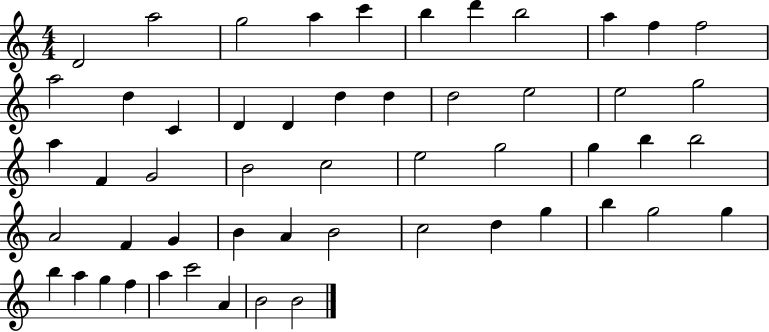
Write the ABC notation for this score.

X:1
T:
M:4/4
L:1/8
K:C
D4 a4 | g4 a2 c'2 | b2 d'2 b4 | a2 f2 f4 |
a4 d2 C2 | D2 D2 d2 d2 | d4 e4 | e4 g4 |
a2 F2 G4 | B4 c4 | e4 g4 | g2 b2 b4 |
A4 F2 G2 | B2 A2 B4 | c4 d2 g2 | b2 g4 g2 |
b2 a2 g2 f2 | a2 c'4 A2 | B4 B4 |]